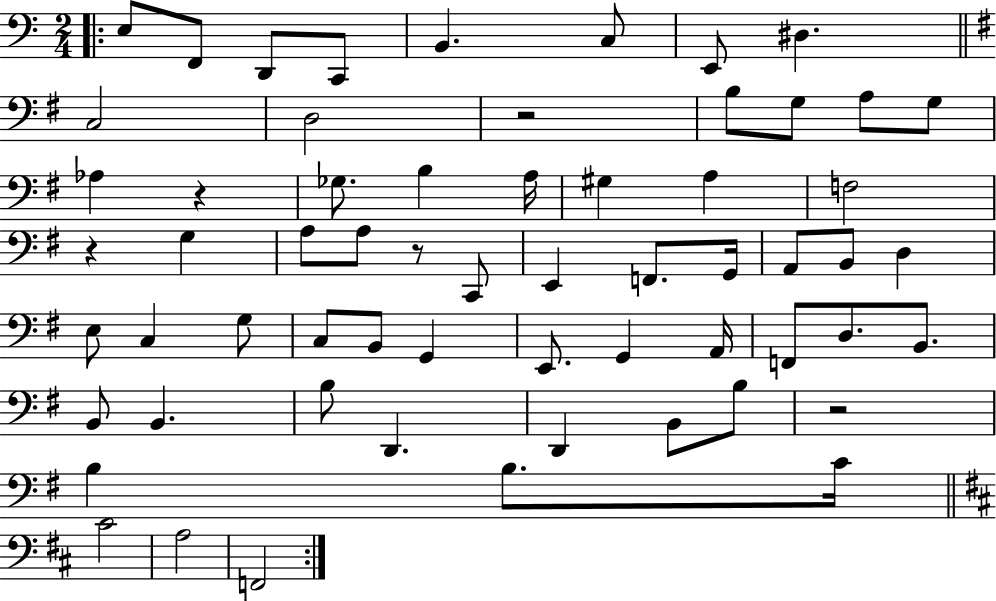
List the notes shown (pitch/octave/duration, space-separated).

E3/e F2/e D2/e C2/e B2/q. C3/e E2/e D#3/q. C3/h D3/h R/h B3/e G3/e A3/e G3/e Ab3/q R/q Gb3/e. B3/q A3/s G#3/q A3/q F3/h R/q G3/q A3/e A3/e R/e C2/e E2/q F2/e. G2/s A2/e B2/e D3/q E3/e C3/q G3/e C3/e B2/e G2/q E2/e. G2/q A2/s F2/e D3/e. B2/e. B2/e B2/q. B3/e D2/q. D2/q B2/e B3/e R/h B3/q B3/e. C4/s C#4/h A3/h F2/h